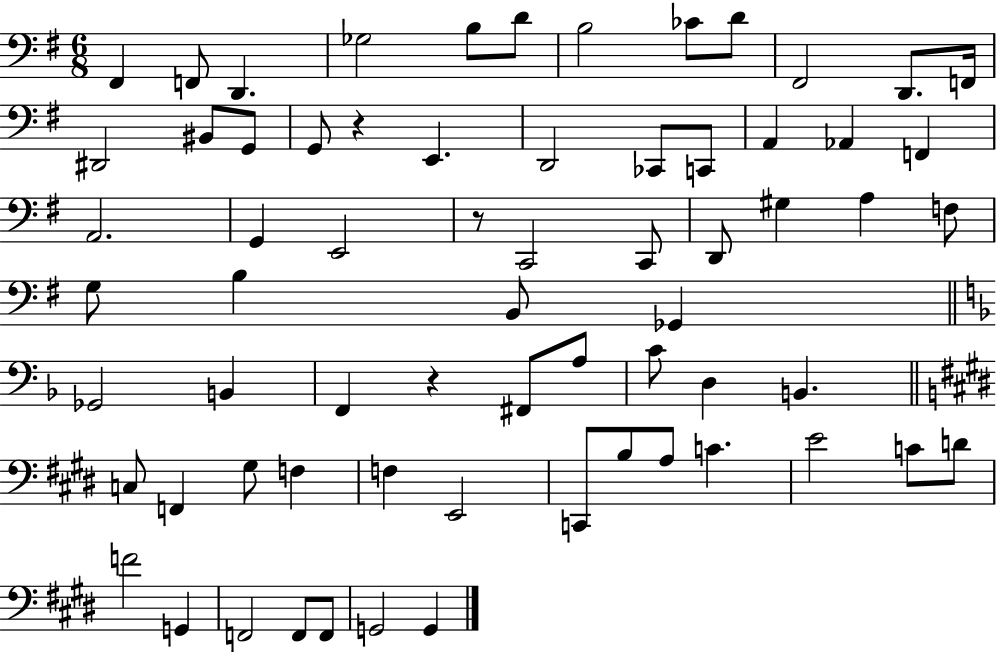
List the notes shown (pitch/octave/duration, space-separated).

F#2/q F2/e D2/q. Gb3/h B3/e D4/e B3/h Cb4/e D4/e F#2/h D2/e. F2/s D#2/h B#2/e G2/e G2/e R/q E2/q. D2/h Cb2/e C2/e A2/q Ab2/q F2/q A2/h. G2/q E2/h R/e C2/h C2/e D2/e G#3/q A3/q F3/e G3/e B3/q B2/e Gb2/q Gb2/h B2/q F2/q R/q F#2/e A3/e C4/e D3/q B2/q. C3/e F2/q G#3/e F3/q F3/q E2/h C2/e B3/e A3/e C4/q. E4/h C4/e D4/e F4/h G2/q F2/h F2/e F2/e G2/h G2/q